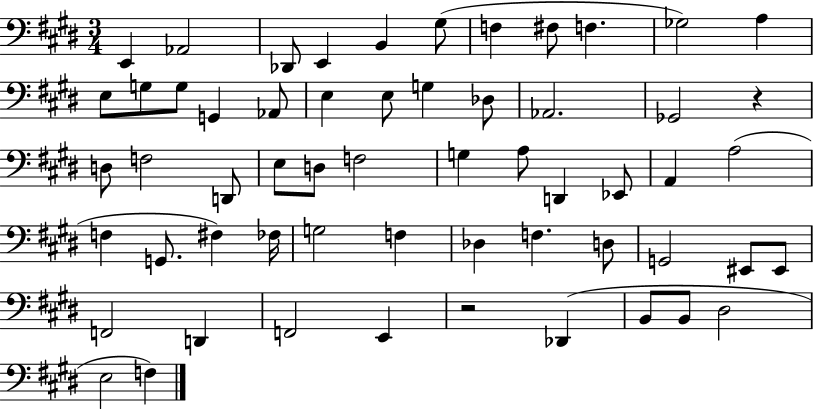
{
  \clef bass
  \numericTimeSignature
  \time 3/4
  \key e \major
  e,4 aes,2 | des,8 e,4 b,4 gis8( | f4 fis8 f4. | ges2) a4 | \break e8 g8 g8 g,4 aes,8 | e4 e8 g4 des8 | aes,2. | ges,2 r4 | \break d8 f2 d,8 | e8 d8 f2 | g4 a8 d,4 ees,8 | a,4 a2( | \break f4 g,8. fis4) fes16 | g2 f4 | des4 f4. d8 | g,2 eis,8 eis,8 | \break f,2 d,4 | f,2 e,4 | r2 des,4( | b,8 b,8 dis2 | \break e2 f4) | \bar "|."
}